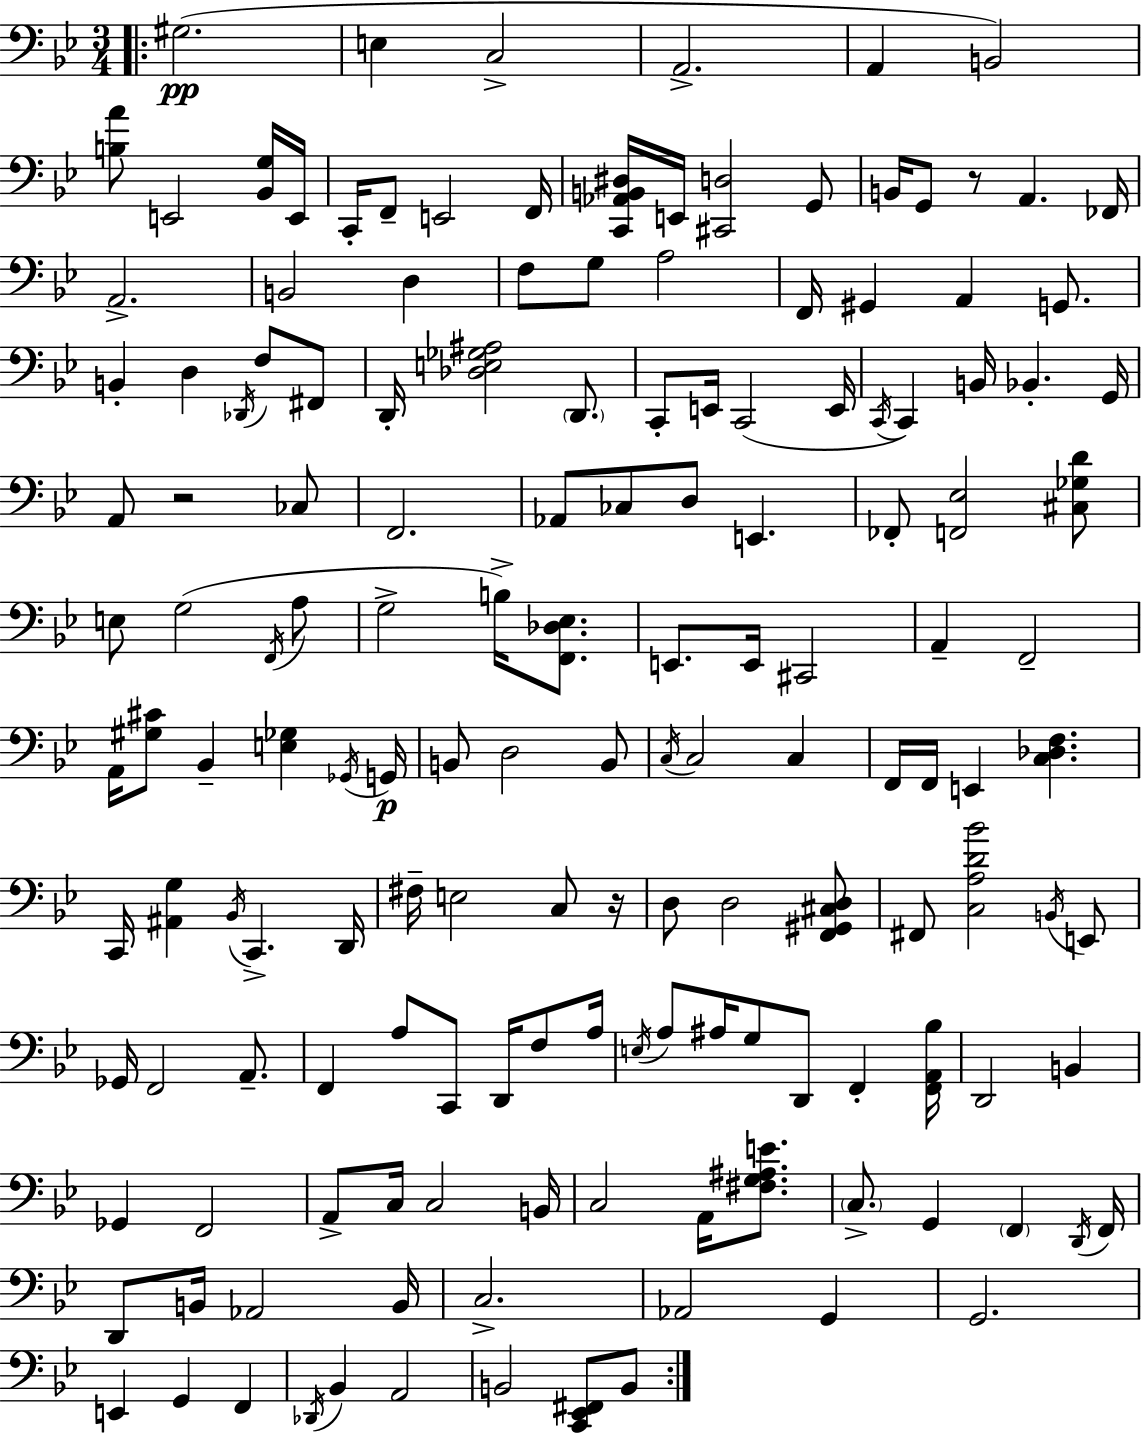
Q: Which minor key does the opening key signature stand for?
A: G minor